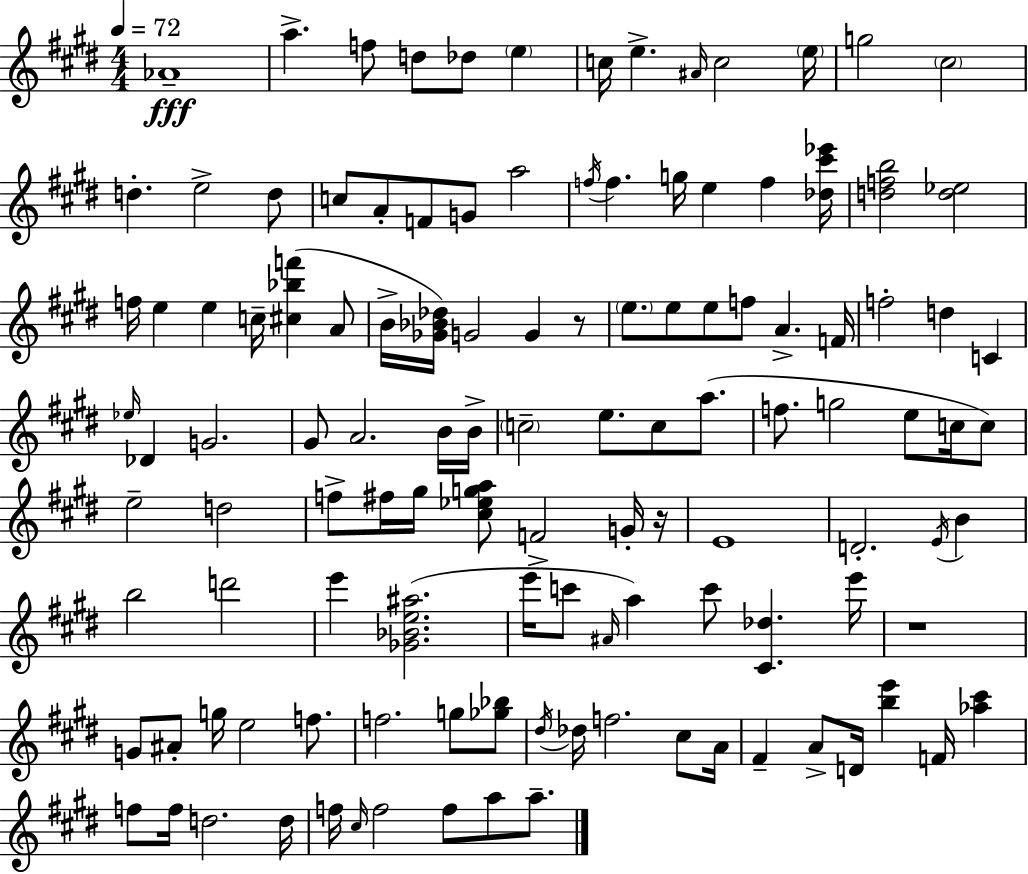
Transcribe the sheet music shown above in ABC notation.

X:1
T:
M:4/4
L:1/8
Q:1/4=72
K:E
!fff!!tenuto!_A8 | !accent!a3 =f =d _d e2 | =c/2 !accent!e3 {^A/2} =c4 e/2 | =g4 c4 |
.=d3 !accent!e4 =d | =c .A =F =G a4 | {/=f/2} =f3 =g/2 e2 =f2 [_dc'_e']/2 | [=d=fb]4 [=d_e]4 |
=f/2 e2 e2 !tenuto!=c/2 ([^c_b=f']2 A | !accent!B/2 [_G_B_d]/2) =G4 =G2 z | e3/2 e e =f !accent!A3 =F/2 | .=f4 =d2 =C2 |
{_e/2} _D2 =G6 | G A6 B/2 !accent!B/2 | !tenuto!=c4 e3/2 =c (a3/2 | =f3/2 =g4 e =c/2 =c) |
!tenuto!e4 =d4 | !accent!=f ^f/2 g/2 [c_e=ga] !accent!=F4 .=G/2 z/2 | E8 | .=D6 {/E/2} B2 |
b4 =d'4 | e'2 ([_G_Be^a]6 | e'/2 =c' {^A/2} =a2) =c' [^C_d]3 e'/2 | z8 |
=G .^A =g/2 e4 =f3/2 | =f6 =g [_g_b] | {/d/2} _d/2 =f6 c A/2 | !tenuto!F2 !accent!A =D/2 [be']2 =F/2 [_ac']2 |
=f =f/2 =d6 =d/2 | =f/2 {c/2} =f4 =f a !tenuto!a3/2 |]